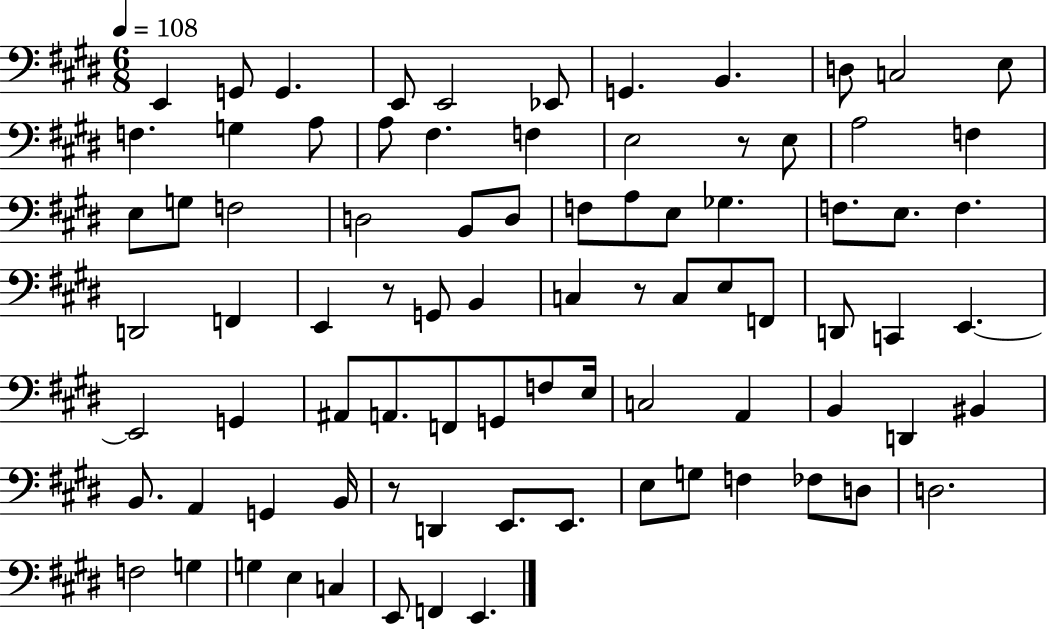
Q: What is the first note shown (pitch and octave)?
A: E2